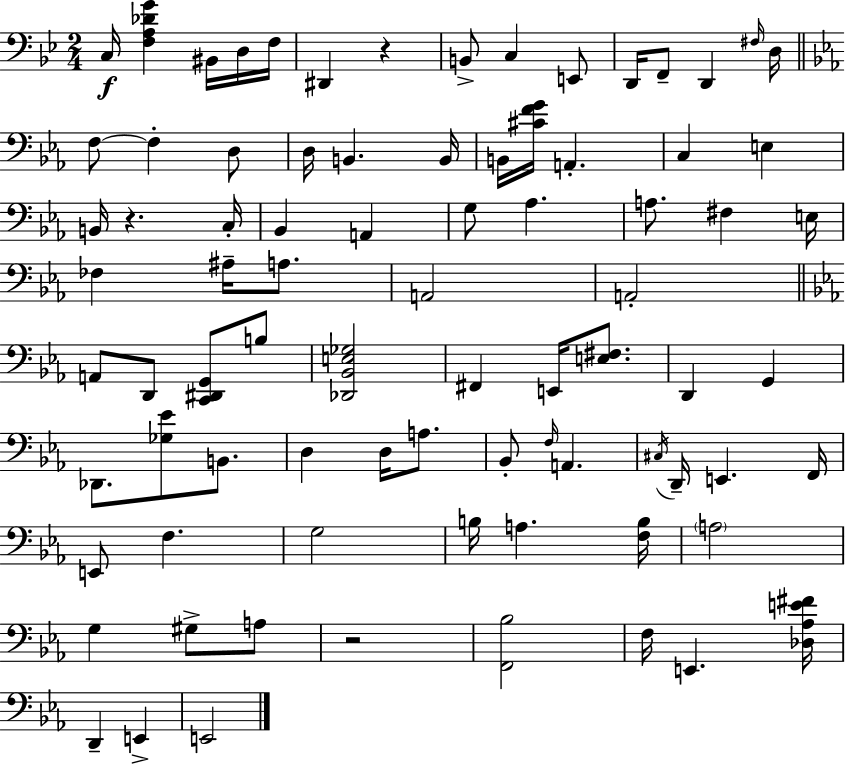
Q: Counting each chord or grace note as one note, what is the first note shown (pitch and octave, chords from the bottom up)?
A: C3